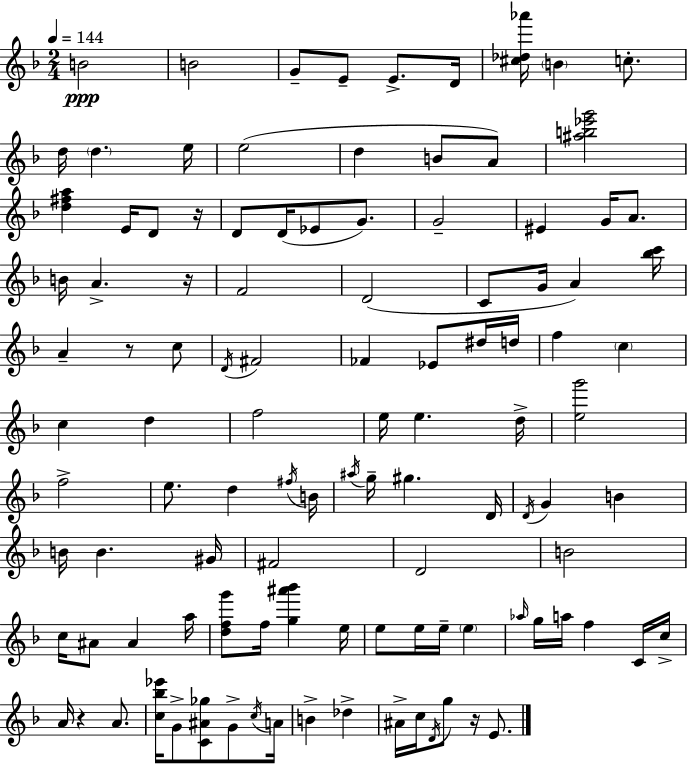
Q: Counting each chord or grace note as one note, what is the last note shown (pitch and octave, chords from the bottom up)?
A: E4